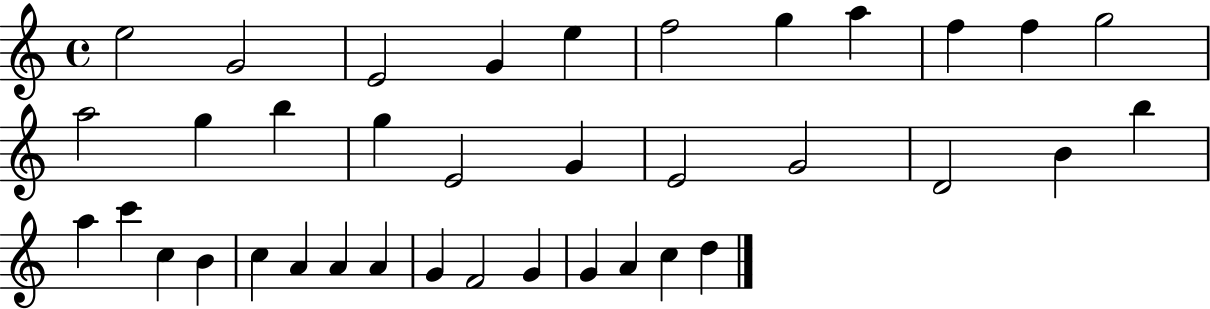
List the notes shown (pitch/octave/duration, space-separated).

E5/h G4/h E4/h G4/q E5/q F5/h G5/q A5/q F5/q F5/q G5/h A5/h G5/q B5/q G5/q E4/h G4/q E4/h G4/h D4/h B4/q B5/q A5/q C6/q C5/q B4/q C5/q A4/q A4/q A4/q G4/q F4/h G4/q G4/q A4/q C5/q D5/q